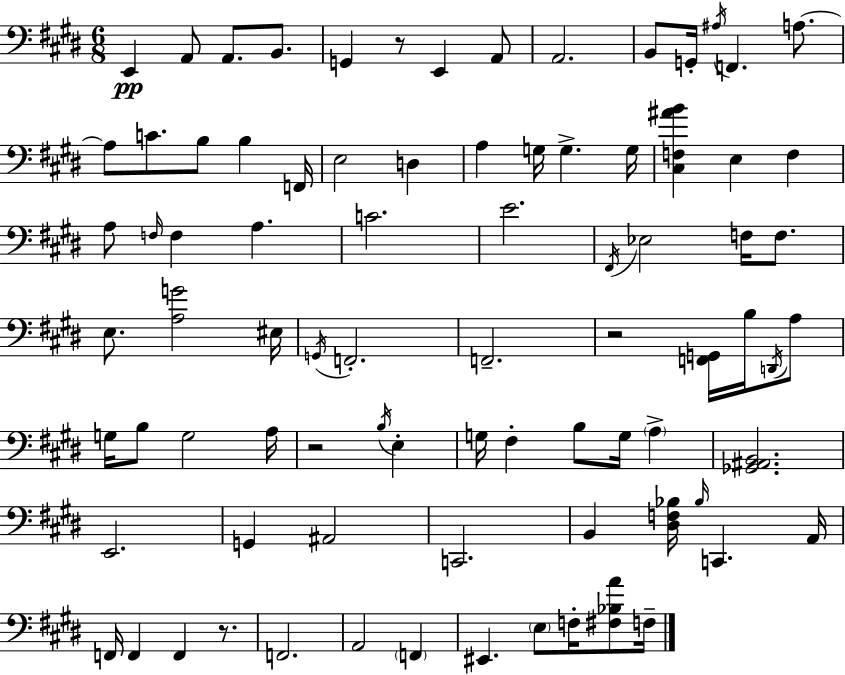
{
  \clef bass
  \numericTimeSignature
  \time 6/8
  \key e \major
  e,4\pp a,8 a,8. b,8. | g,4 r8 e,4 a,8 | a,2. | b,8 g,16-. \acciaccatura { ais16 } f,4. a8.~ | \break a8 c'8. b8 b4 f,16 | e2 d4 | a4 g16 g4.-> g16 | <cis f ais' b'>4 e4 f4 | \break a8 \grace { f16 } f4 a4. | c'2. | e'2. | \acciaccatura { fis,16 } ees2 f16 f8. | \break e8. <a g'>2 eis16 | \acciaccatura { g,16 } f,2.-. | f,2.-- | r2 <f, g,>16 b16 \acciaccatura { d,16 } a8 | \break g16 b8 g2 a16 | r2 \acciaccatura { b16 } e4-. | g16 fis4-. b8 g16 \parenthesize a4-> | <ges, ais, b,>2. | \break e,2. | g,4 ais,2 | c,2. | b,4 <dis f bes>16 \grace { bes16 } c,4. a,16 | \break f,16 f,4 f,4 r8. | f,2. | a,2 \parenthesize f,4 | eis,4. \parenthesize e8 f16-. <fis bes a'>8 f16-- | \break \bar "|."
}